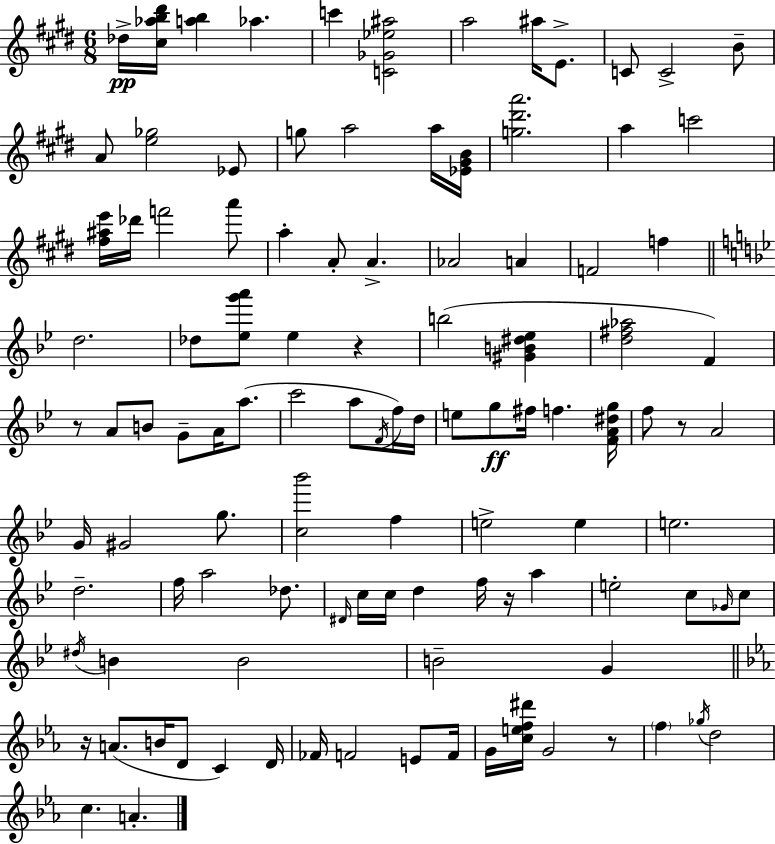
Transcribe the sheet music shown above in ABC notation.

X:1
T:
M:6/8
L:1/8
K:E
!pp!!accent!_d/2 [c_ab^d']/2 [=ab]2 _a3 | =c'2 [=C_G_e^a]4 | a4 ^a/2 !accent!E3/2 | =C !accent!=C4 !tenuto!B |
A [e_g]4 _E | =g a4 a/2 [_E^GB]/2 | [=gd'a']6 | a2 =c'4 |
[f^ae']/2 _d'/2 =f'4 =a' | .a2 .A !accent!A3 | _A4 =A2 | =F4 =f2 ||
K:Bb
d6 | _d [eg'a'] e2 z2 | (=b4 [^G=B^de]2 | [d^f_a]4 =F2) |
z A =B !tenuto!G A/2 (a3/2 | c'4 a {/F/2} f/2) d/2 | =e !ff!g ^f/2 =f3 [=FA^dg]/2 | f z A4 |
G/2 ^G4 =g3/2 | [cb']4 f2 | !accent!=e4 =e2 | =e6 |
!tenuto!d6 | f/2 a4 _d3/2 | {^D/2} c/2 c/2 =d2 f/2 z/2 a2 | .=e4 c {_G/2} c |
{/^d/2} =B2 =B4 | !tenuto!=B4 G2 ||
K:Eb
z/2 (=A3/2 =B/2 D C2) D/2 | _F/2 =F4 =E =F/2 | G/2 [c=ef^d']/2 G4 z | f2 {/_g/2} d4 |
c3 .=A3 |]